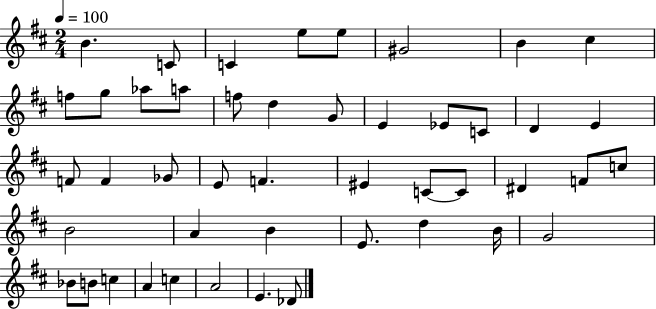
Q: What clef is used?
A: treble